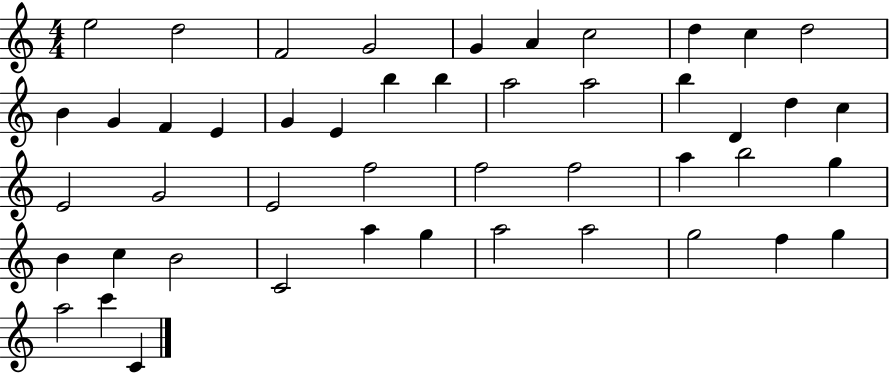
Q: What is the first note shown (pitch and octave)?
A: E5